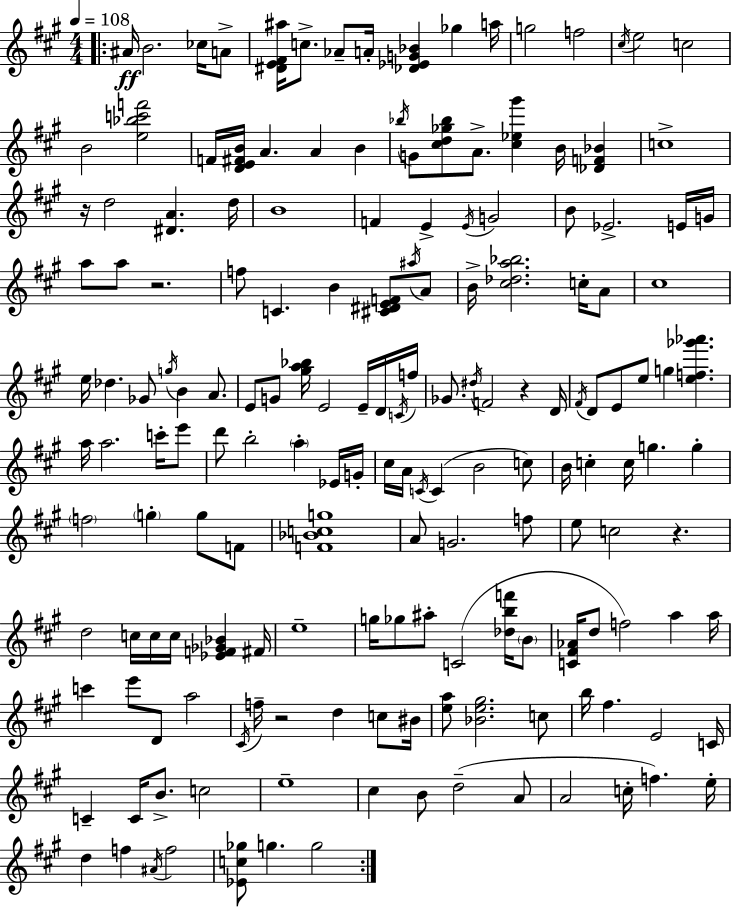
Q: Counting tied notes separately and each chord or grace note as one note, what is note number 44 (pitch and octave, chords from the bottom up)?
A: A5